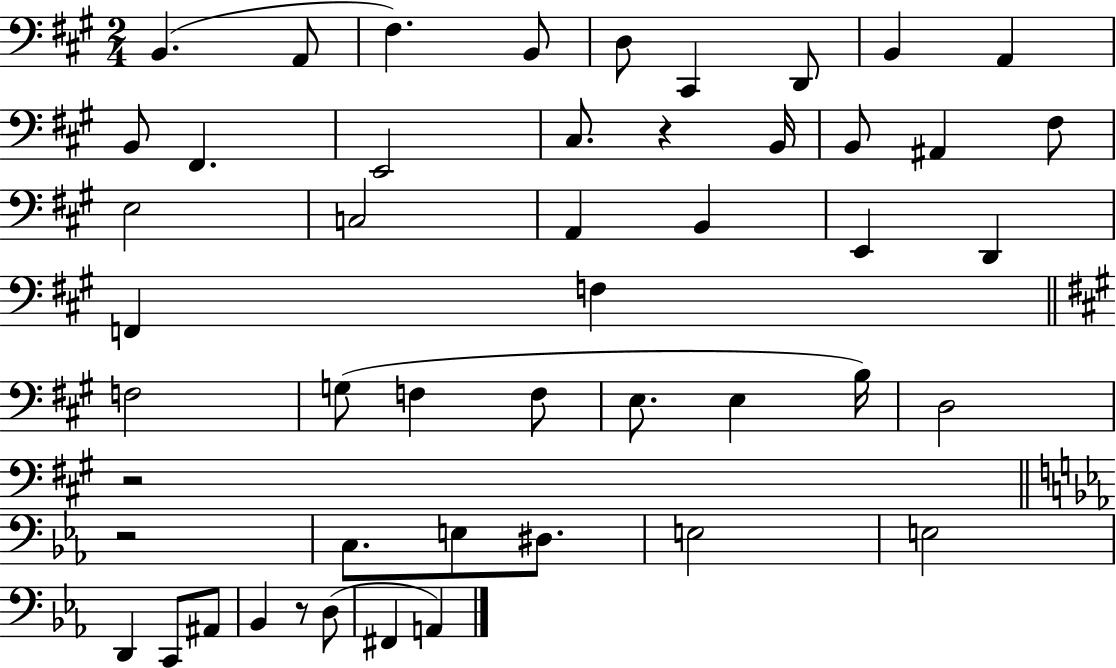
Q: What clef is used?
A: bass